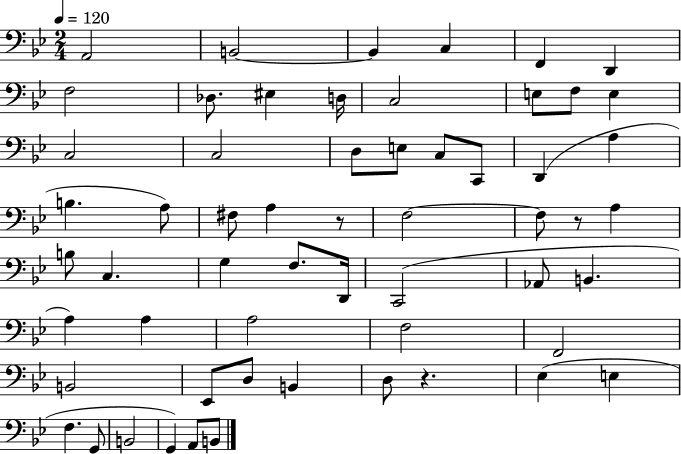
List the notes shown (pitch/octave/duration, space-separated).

A2/h B2/h B2/q C3/q F2/q D2/q F3/h Db3/e. E#3/q D3/s C3/h E3/e F3/e E3/q C3/h C3/h D3/e E3/e C3/e C2/e D2/q A3/q B3/q. A3/e F#3/e A3/q R/e F3/h F3/e R/e A3/q B3/e C3/q. G3/q F3/e. D2/s C2/h Ab2/e B2/q. A3/q A3/q A3/h F3/h F2/h B2/h Eb2/e D3/e B2/q D3/e R/q. Eb3/q E3/q F3/q. G2/e B2/h G2/q A2/e B2/e